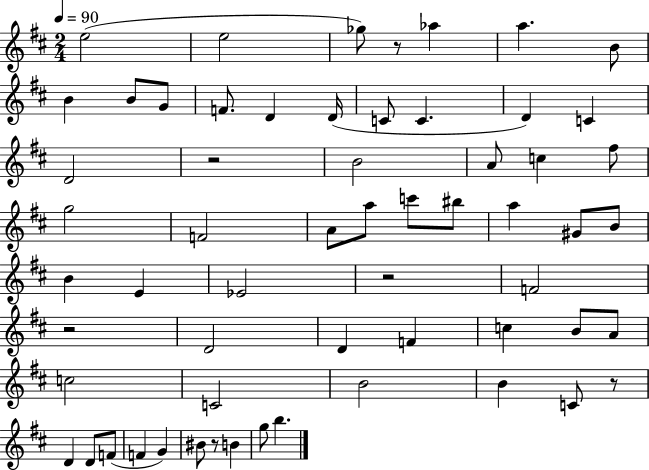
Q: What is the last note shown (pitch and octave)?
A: B5